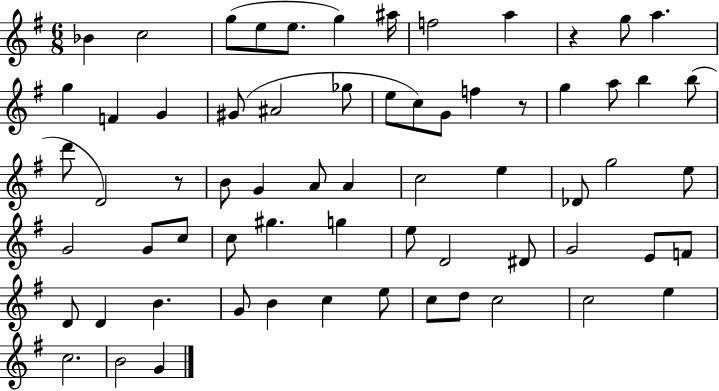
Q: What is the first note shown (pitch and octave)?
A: Bb4